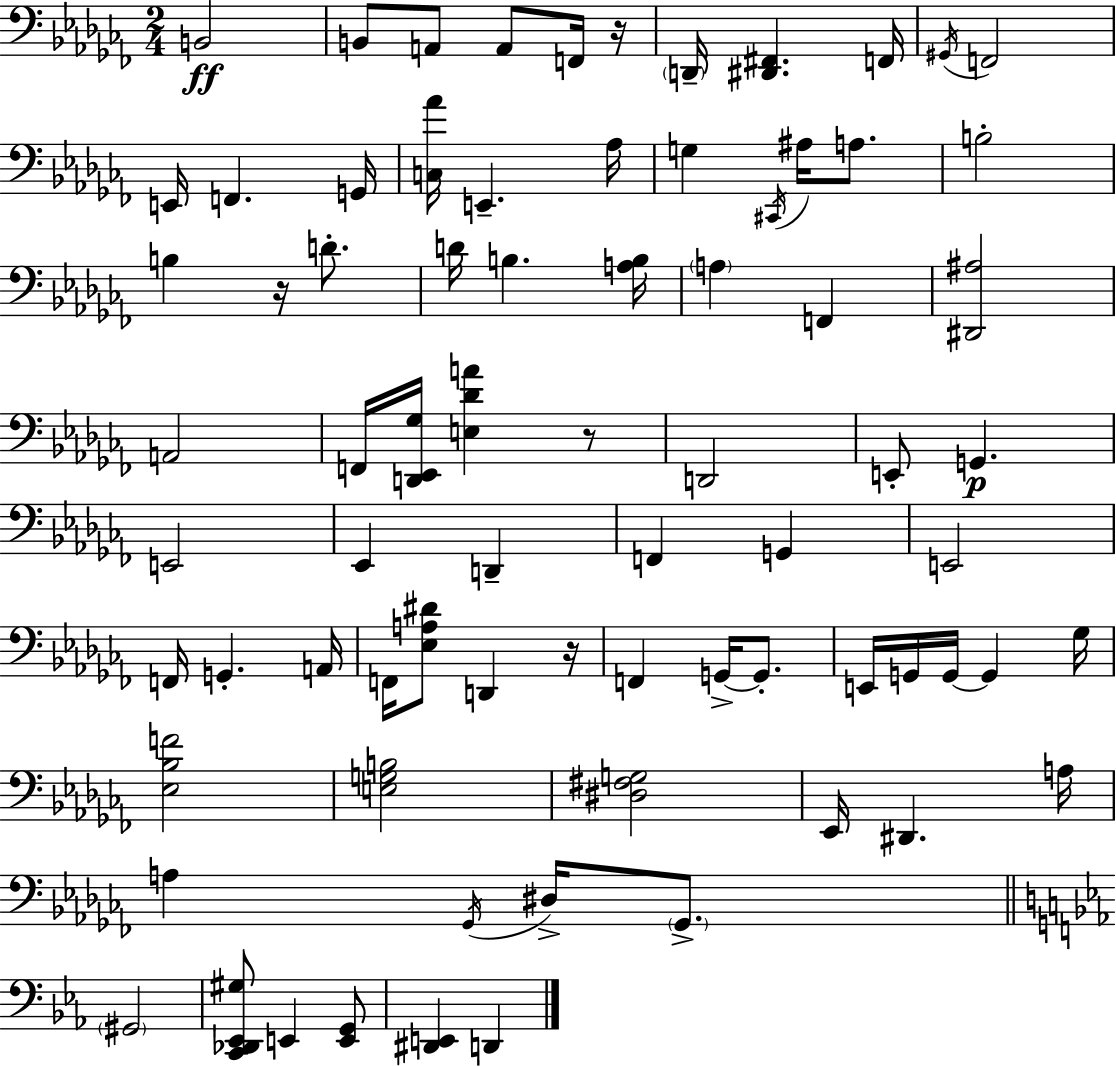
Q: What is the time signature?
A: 2/4